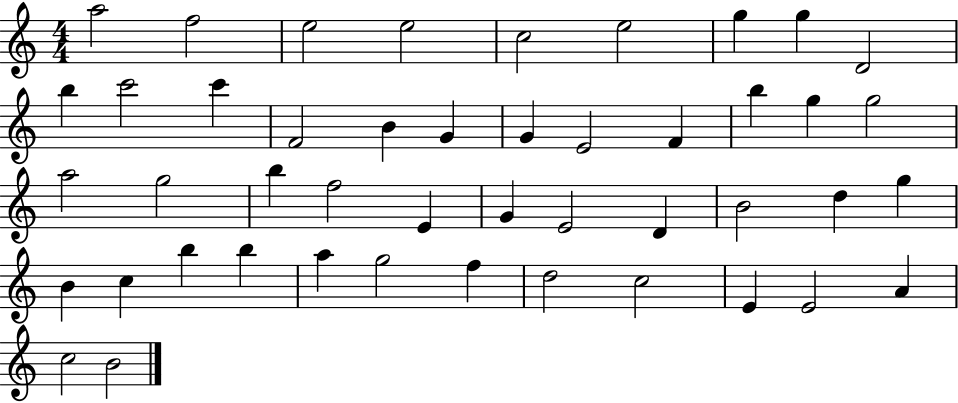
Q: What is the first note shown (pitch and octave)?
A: A5